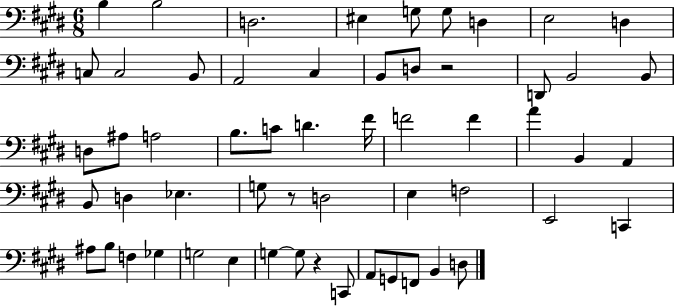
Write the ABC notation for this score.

X:1
T:
M:6/8
L:1/8
K:E clef=bass
B,2 B,4 | =D,6 | ^E,2 =G, =G, =D,2 | E,4 =D,2 |
=C, =C,4 B,, | A,,4 C,2 | B,, =D, z4 | =D,, B,,4 B,, |
=D, ^A, =A,4 | B,3/2 =C =D3 F/2 | =F4 =F2 | A2 B,,2 A,,2 |
B,, =D,2 _E,3 | =G, z =D,4 | E,2 =F,4 | E,,4 =C,,2 |
^A, B, =F,2 _G,2 | =G,4 E,2 | =G,2- =G, z2 =C,, | A,, =G,, =F,, B,,2 =D, |]